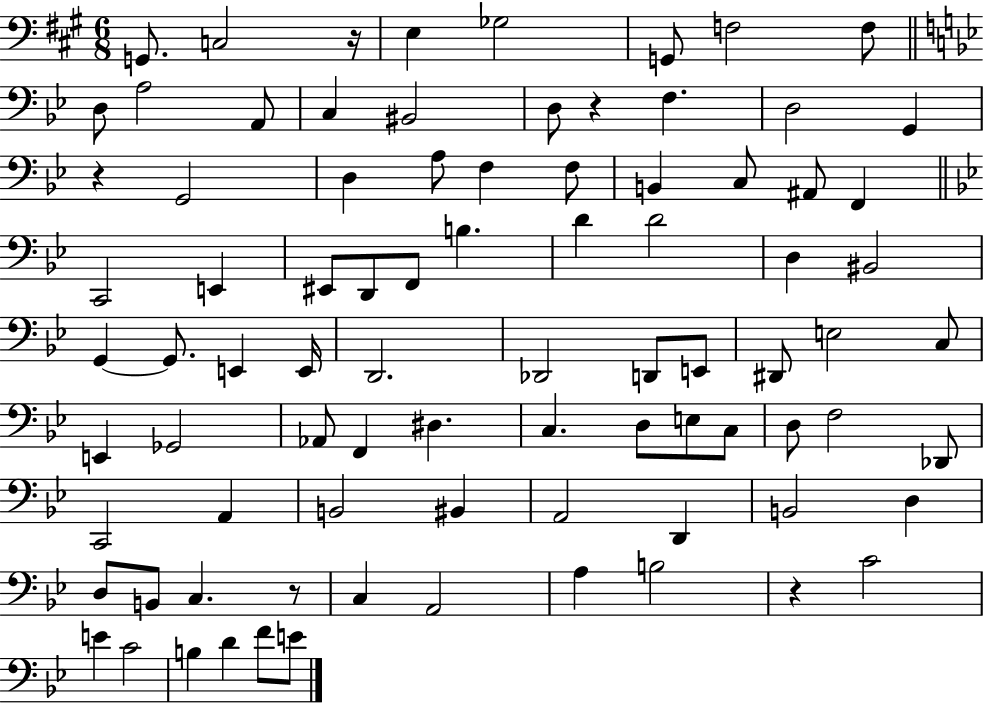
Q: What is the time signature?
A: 6/8